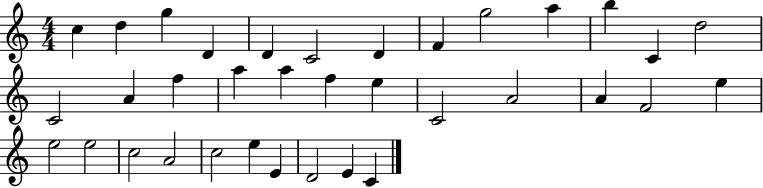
{
  \clef treble
  \numericTimeSignature
  \time 4/4
  \key c \major
  c''4 d''4 g''4 d'4 | d'4 c'2 d'4 | f'4 g''2 a''4 | b''4 c'4 d''2 | \break c'2 a'4 f''4 | a''4 a''4 f''4 e''4 | c'2 a'2 | a'4 f'2 e''4 | \break e''2 e''2 | c''2 a'2 | c''2 e''4 e'4 | d'2 e'4 c'4 | \break \bar "|."
}